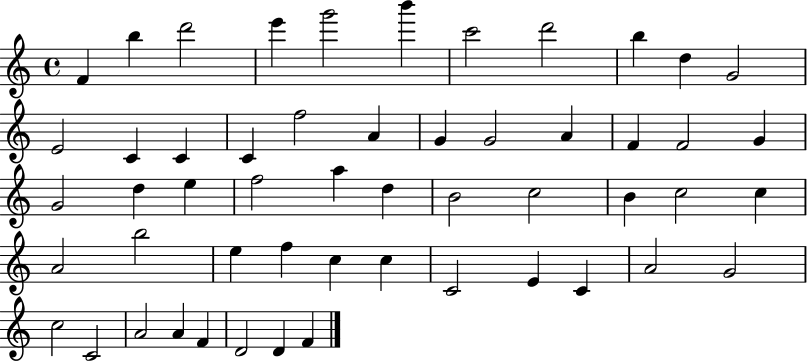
{
  \clef treble
  \time 4/4
  \defaultTimeSignature
  \key c \major
  f'4 b''4 d'''2 | e'''4 g'''2 b'''4 | c'''2 d'''2 | b''4 d''4 g'2 | \break e'2 c'4 c'4 | c'4 f''2 a'4 | g'4 g'2 a'4 | f'4 f'2 g'4 | \break g'2 d''4 e''4 | f''2 a''4 d''4 | b'2 c''2 | b'4 c''2 c''4 | \break a'2 b''2 | e''4 f''4 c''4 c''4 | c'2 e'4 c'4 | a'2 g'2 | \break c''2 c'2 | a'2 a'4 f'4 | d'2 d'4 f'4 | \bar "|."
}